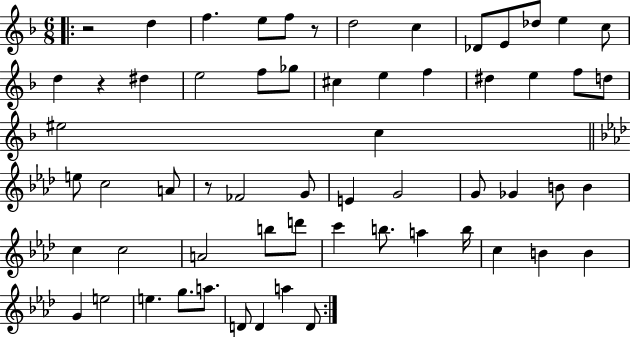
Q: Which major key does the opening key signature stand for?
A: F major